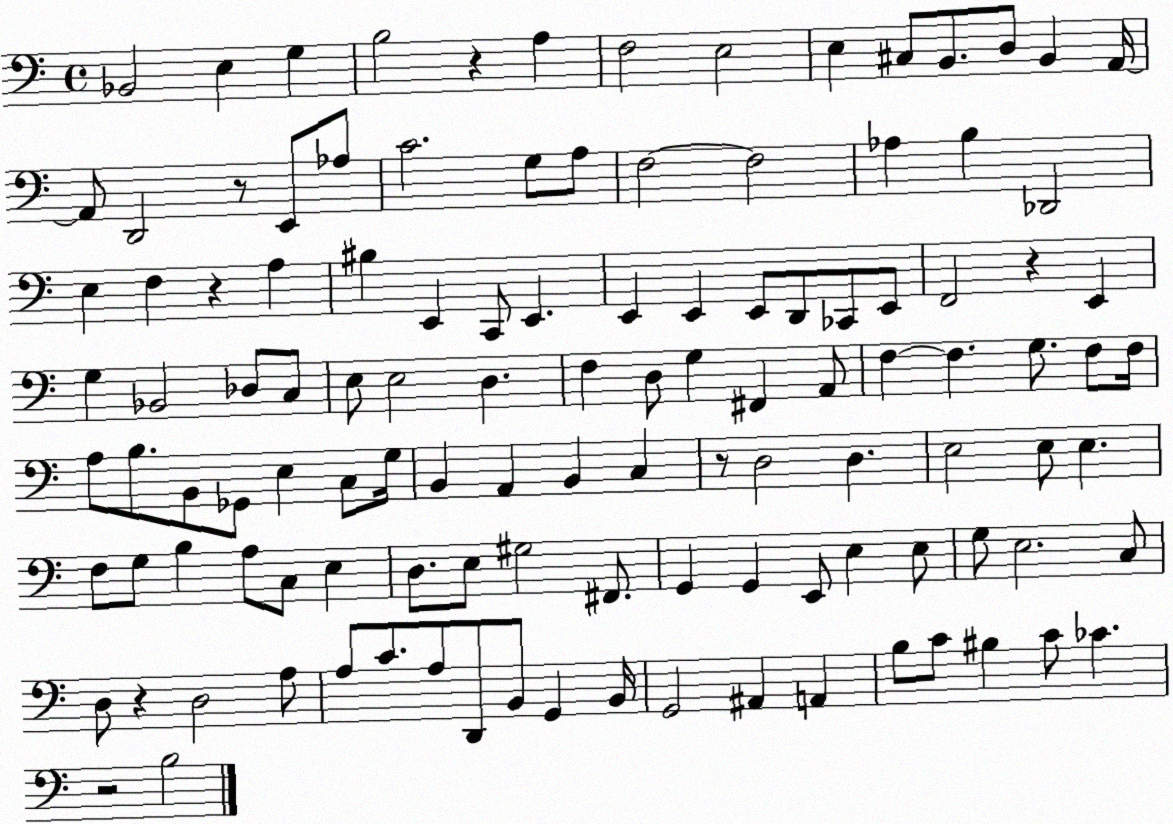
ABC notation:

X:1
T:
M:C
L:1/8
K:C clef=bass
_B,,4 E,2 G,2 | B,4 z2 A,2 | F,4 E,4 | E,2 ^C, B,,3/2 D, B,,2 A,,/2- |
A,, D,,4 z E,, _A, | C6 G, A, | F,4- F,4 | _A,2 B,2 _D,,4 |
E,2 F,2 z2 A,2 | ^B,2 E,,2 C,, E,,3 | E,,2 E,,2 E,, D,, _C,, E,, | F,,4 z2 E,,2 |
G,2 _B,,4 _D, C, | E, E,4 D,3 | F,2 D, G,2 ^F,,2 A,, | F,2- F,3 G,3/2 F, F,/2 |
A, B,3/2 B,, _G,, E,2 C, =G,/2 | B,,2 A,,2 B,,2 C,2 | z D,4 D,3 | E,4 E, E,3 |
F, G, B,2 A, C, E,2 | D,3/2 E, ^G,4 ^F,,3/2 | G,,2 G,,2 E,, E,2 E, | G, E,6 C, |
D, z2 D,4 A, | A, C3/2 A, D,, B,, G,,2 B,,/2 | G,,4 ^A,,2 =A,,2 | B, C ^B,2 C _C3 |
z4 B,4 |]